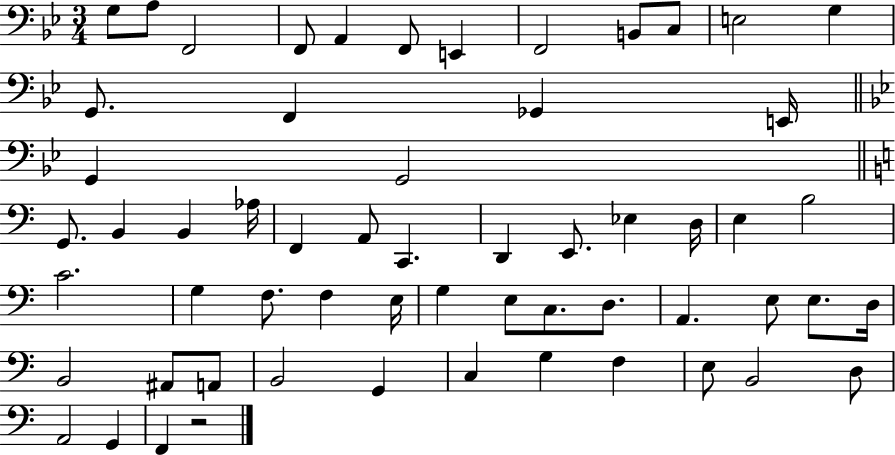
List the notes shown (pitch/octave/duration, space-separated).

G3/e A3/e F2/h F2/e A2/q F2/e E2/q F2/h B2/e C3/e E3/h G3/q G2/e. F2/q Gb2/q E2/s G2/q G2/h G2/e. B2/q B2/q Ab3/s F2/q A2/e C2/q. D2/q E2/e. Eb3/q D3/s E3/q B3/h C4/h. G3/q F3/e. F3/q E3/s G3/q E3/e C3/e. D3/e. A2/q. E3/e E3/e. D3/s B2/h A#2/e A2/e B2/h G2/q C3/q G3/q F3/q E3/e B2/h D3/e A2/h G2/q F2/q R/h